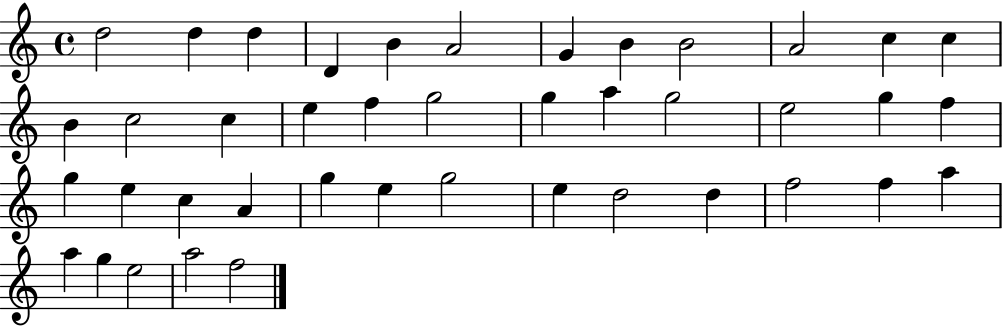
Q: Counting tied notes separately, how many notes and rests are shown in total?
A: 42